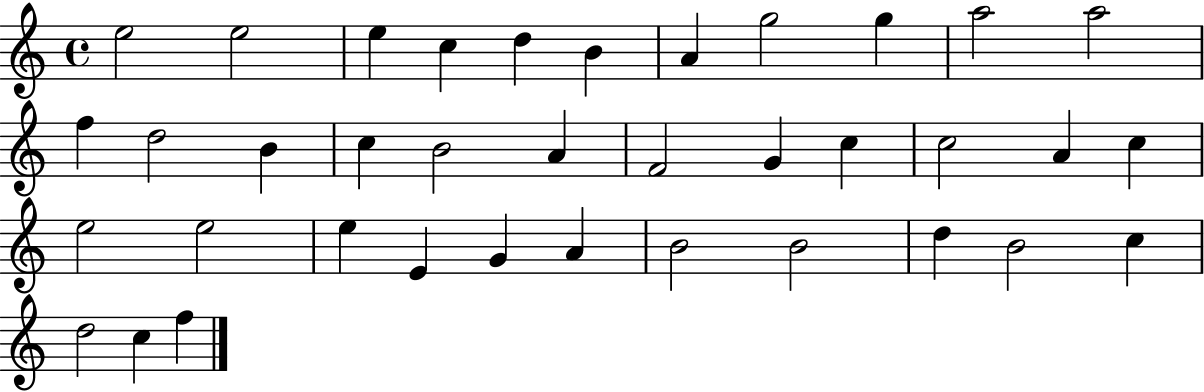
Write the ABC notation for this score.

X:1
T:
M:C
L:1/8
K:C
e4 e4 | e2 c2 d2 B2 | A2 g4 g2 | a4 a4 |
f2 d4 B2 | c2 B4 A2 | F4 G2 c2 | c4 A2 c2 |
e4 e4 | e2 E2 G2 A2 | B4 B4 | d2 B4 c2 |
d4 c2 f2 |]